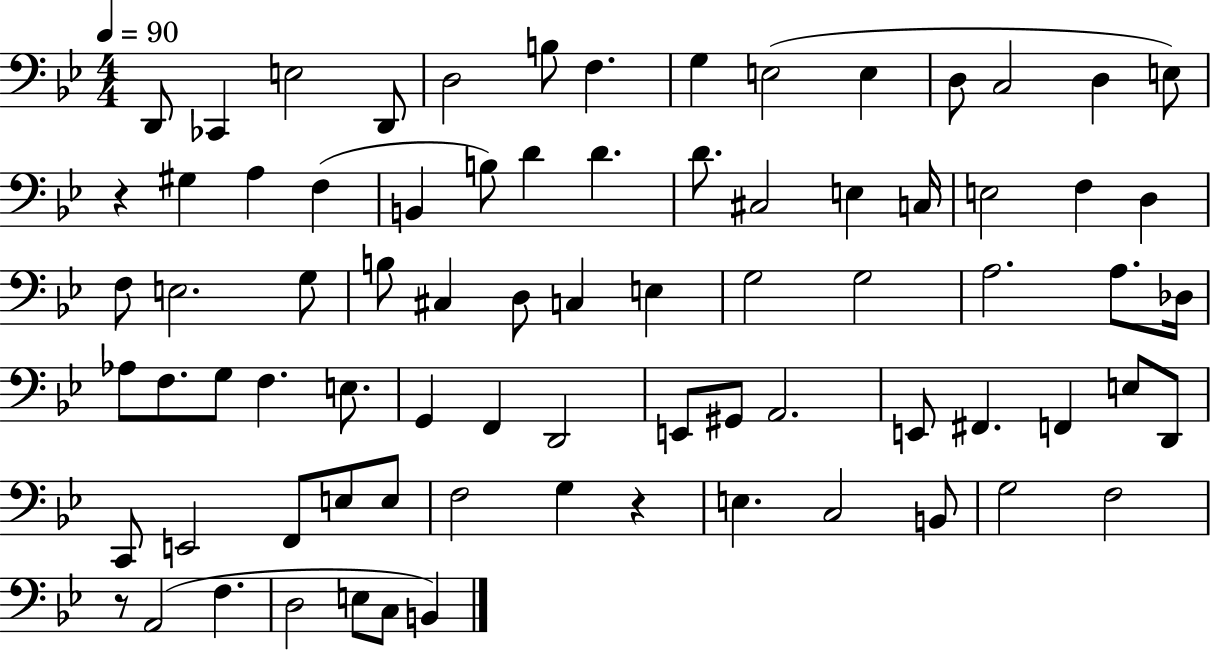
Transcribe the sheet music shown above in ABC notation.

X:1
T:
M:4/4
L:1/8
Q:1/4=90
K:Bb clef=bass
D,, _C,,2 =E,4 D,, | D,4 =B, F,3 | G,2 (=E,4 =E,2 | D, C,4 D,2 =E,) |
z2 ^G,2 A,2 (F,2 | =B,,2 =B,) D2 D3 | D3/2 ^C,4 =E,2 =C,/2 | =E,4 F,2 D,2 |
F, =E,6 G, | =B, ^C,2 D, =C,2 =E,2 | G,4 G,4 | A,6 A,3/2 _D,/2 |
_A, F,3/2 G, F,3 =E,3/2 | G,,2 F,,2 D,,4 | =E,, ^G,, A,,6 | =E,, ^F,,3 =F,,2 =E, D,, |
C,, =E,,4 F,, =E, =E, | F,4 G,2 z2 | =E,3 C,4 =B,, | G,4 F,4 |
z (A,,4 F,3 | D,4 =E, C, =B,,2) |]